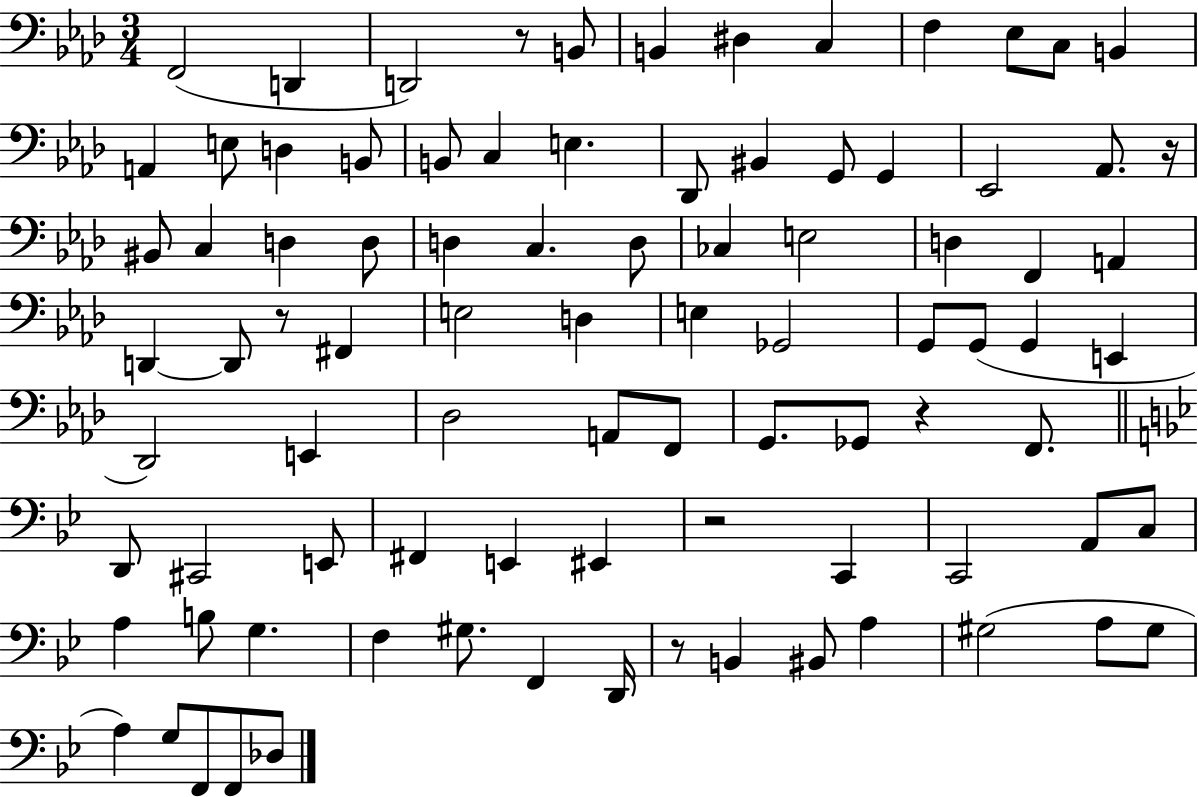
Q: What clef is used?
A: bass